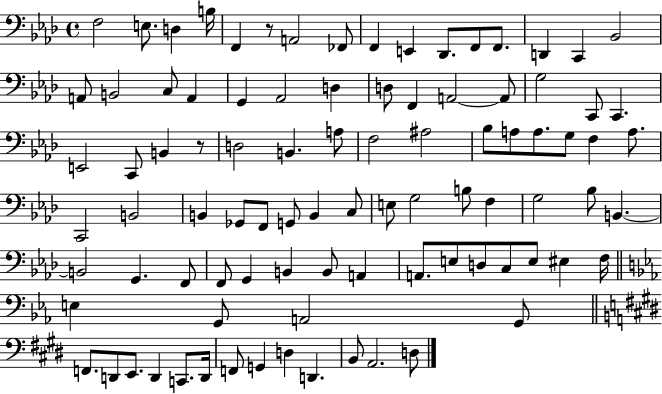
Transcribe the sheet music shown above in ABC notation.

X:1
T:
M:C
L:1/8
K:Ab clef=bass
F,4 =E,3/2 =D,2 =B,/2 | F,,2 z =A,,4 _F,, | F,,2 =E,,2 D,,3/2 F,, F,,3/2 | =D,,2 C,,2 B,,4 |
=A,, =B,,4 C, =A,,2 | G,,2 A,,4 =D,2 | =D, F,,2 =A,,4- =A,, | G,4 C,, C,,3 |
=E,,4 C,, =B,,2 z | =D,4 =B,,3 =A, | F,4 ^A,4 | B, =A, =A,3/2 G, F,2 =A,3/2 |
C,,4 =B,,4 | =B,,2 _G,, F,, =G,, =B,,2 C, | =E, G,4 =B, F,2 | G,4 B, =B,,3- |
=B,,4 G,,3 F,, | F,, G,,2 =B,,2 =B,, =A,,2 | =A,,3/2 =E, =D, C, =E, ^E,2 F,/2 ||
K:Eb clef=bass
=E,2 G,, =A,,4 G,, ||
K:E clef=bass
=F,,3/2 =D,, E,,3/2 =D,,2 =C,,3/2 =D,,/2 | =F,, =G,,2 =D,2 =D,,3 | B,, A,,6 =D, |]